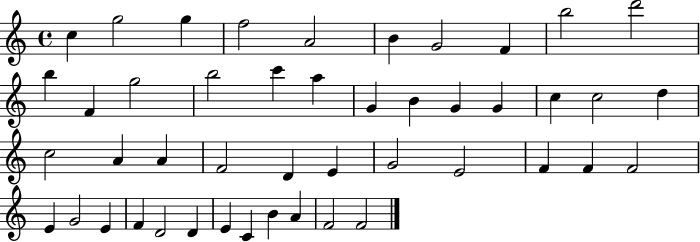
C5/q G5/h G5/q F5/h A4/h B4/q G4/h F4/q B5/h D6/h B5/q F4/q G5/h B5/h C6/q A5/q G4/q B4/q G4/q G4/q C5/q C5/h D5/q C5/h A4/q A4/q F4/h D4/q E4/q G4/h E4/h F4/q F4/q F4/h E4/q G4/h E4/q F4/q D4/h D4/q E4/q C4/q B4/q A4/q F4/h F4/h